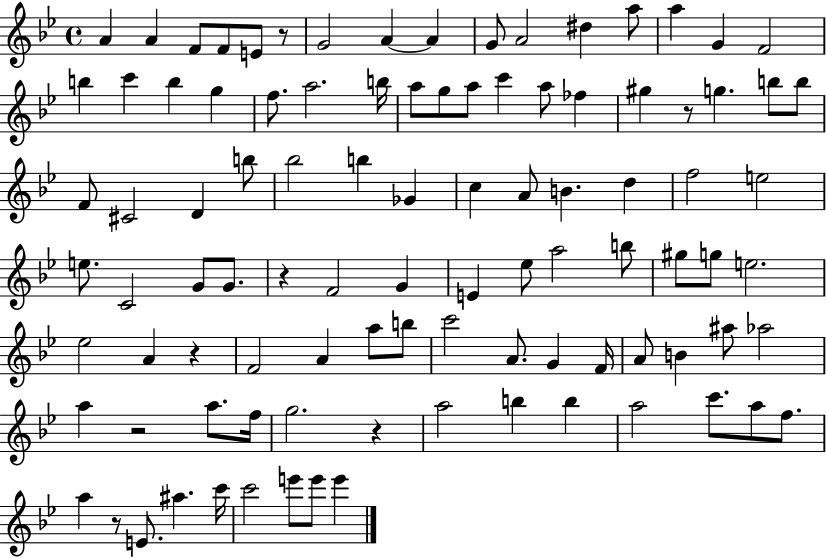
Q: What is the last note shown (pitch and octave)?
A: E6